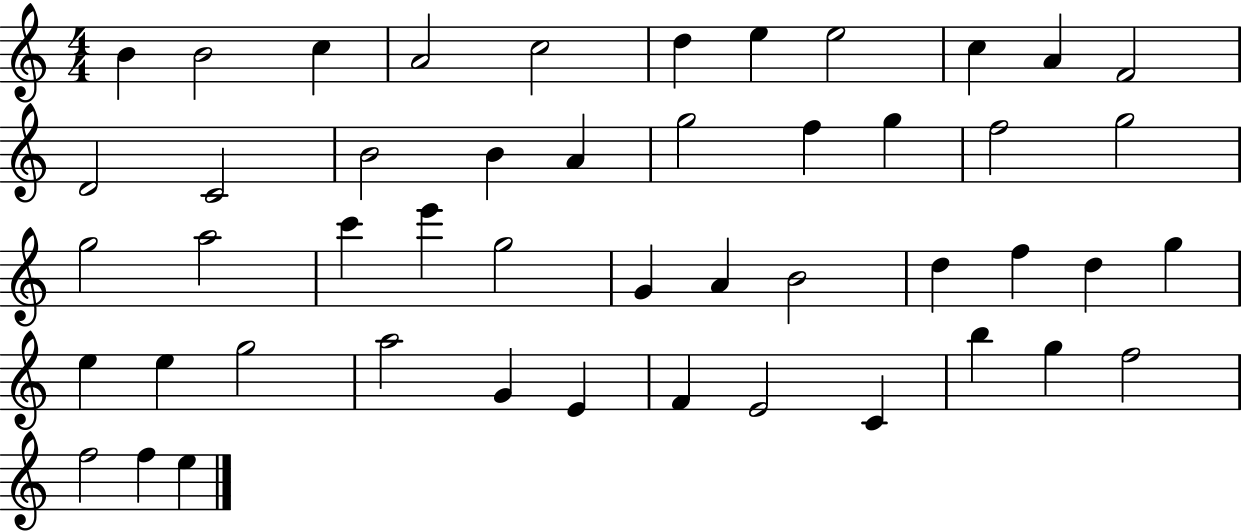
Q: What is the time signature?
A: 4/4